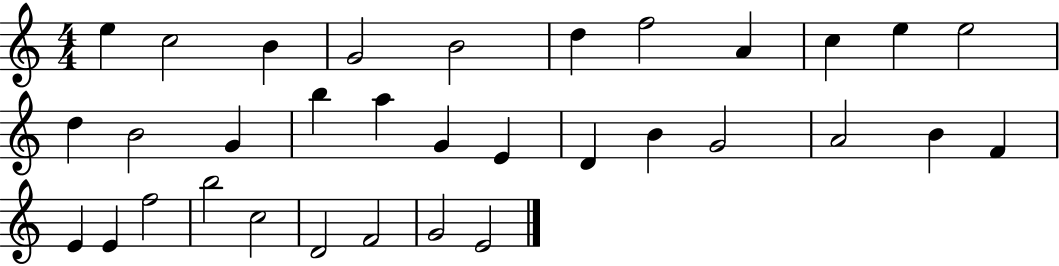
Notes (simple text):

E5/q C5/h B4/q G4/h B4/h D5/q F5/h A4/q C5/q E5/q E5/h D5/q B4/h G4/q B5/q A5/q G4/q E4/q D4/q B4/q G4/h A4/h B4/q F4/q E4/q E4/q F5/h B5/h C5/h D4/h F4/h G4/h E4/h